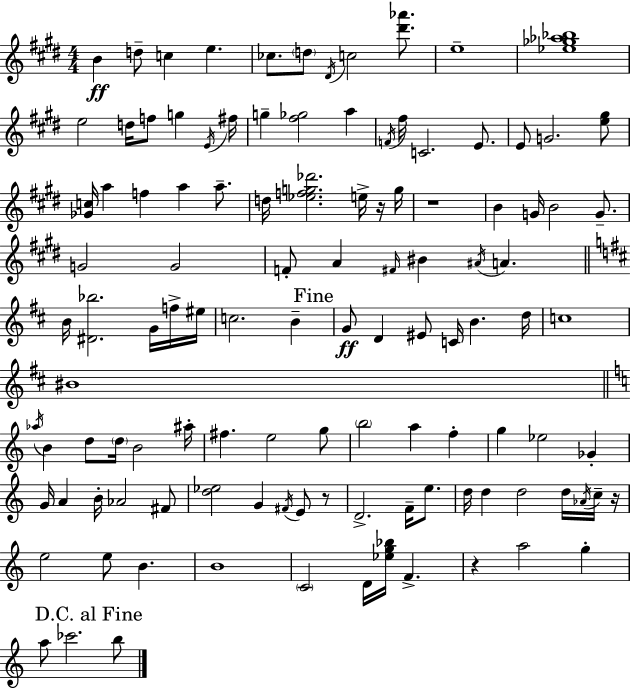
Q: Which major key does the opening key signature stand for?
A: E major